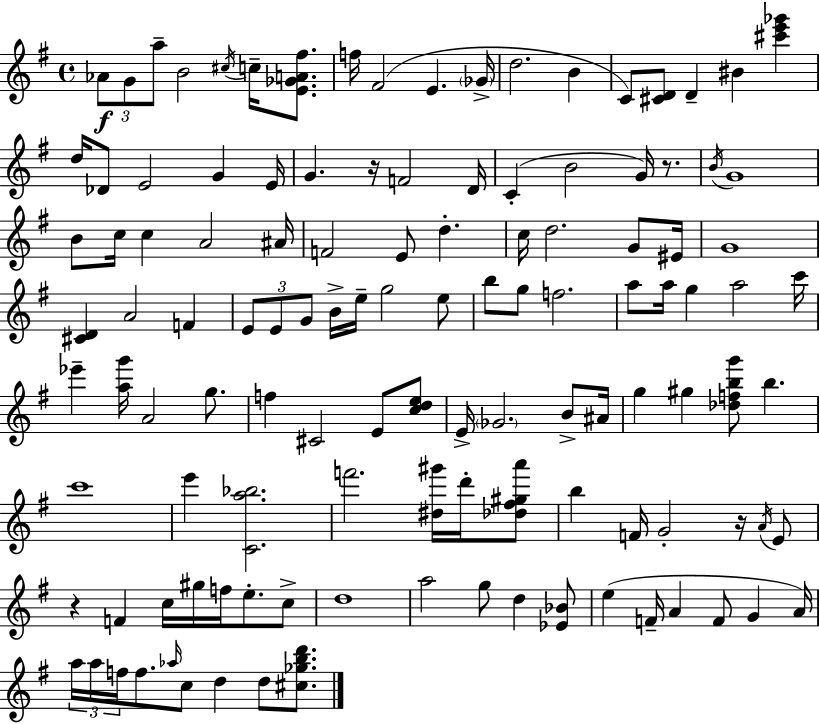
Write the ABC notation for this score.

X:1
T:
M:C
L:1/8
K:G
(3!f!_A G !tenuto!=a B4 {/^c/2} !tenuto!=c/2 [E_G=Af]3/2 | =f/2 (^F4 E3 !accent!_G/2 | d6 B2 | C) [^CD] !tenuto!D2 ^B2 [^c'e'_g']2 |
d/2 _D E4 G2 E/2 | G3 z/2 =F4 D/2 | (.C2 B4 G/2) z3/2 | {/B/2} G8 |
B c/2 c2 A4 ^A/2 | =F4 E .d3 | c/2 d6 G ^E/2 | G8 |
[^CD]2 A4 =F2 | (3E E G !accent!B/2 !tenuto!e/2 g4 e | b g =f6 | a a/2 g2 a4 c'/2 |
!tenuto!_e'2 [ag']/2 A4 g3/2 | =f2 ^C4 E [=cde] | !accent!E/2 _G6 !accent!B ^A/2 | g2 ^g2 [_d=fb=g'] b3 |
c'8 | e'2 [Ca_b]6 | =f'6 [^d^g']/2 .=d'/2 [_d^f^ga'] | b2 =F/2 .G4 z/2 {/A/2} E |
z2 =F2 c/2 ^g/2 =f/2 .e3/2 !accent!c | d8 | a4 g d2 [_E_B] | (e2 !tenuto!=F/2 A2 =F G2 A/2) |
(3a/2 a/2 =f/2 =f3/2 {_a/2} c d2 d [^c_gbd']3/2 |]